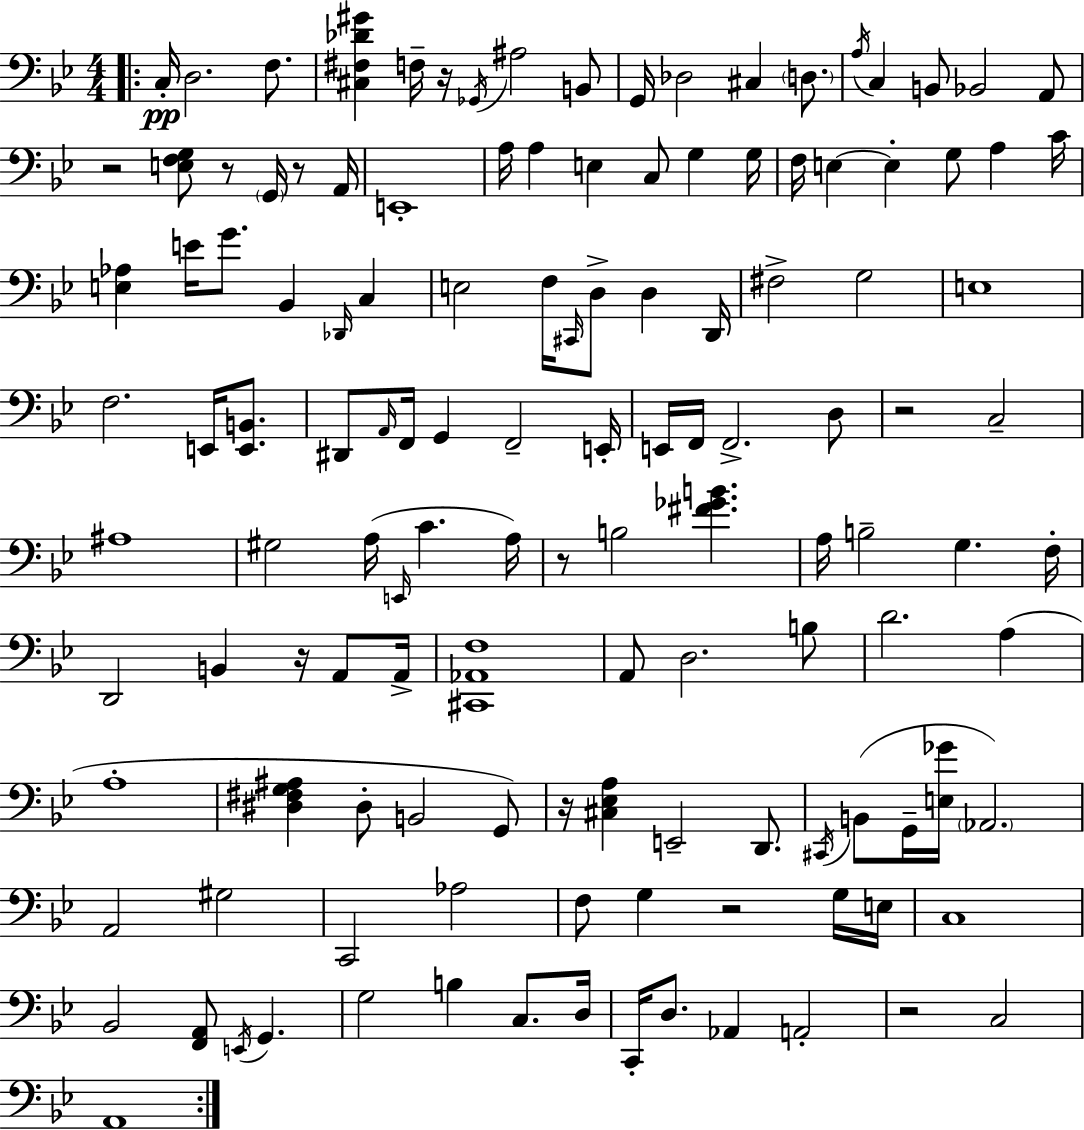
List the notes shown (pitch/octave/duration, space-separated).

C3/s D3/h. F3/e. [C#3,F#3,Db4,G#4]/q F3/s R/s {Gb2/s} A#3/h B2/e G2/s Db3/h C#3/q D3/e. {A3/s} C3/q B2/e Bb2/h A2/e R/h [E3,F3,G3]/e R/e G2/s R/e A2/s E2/w A3/s A3/q E3/q C3/e G3/q G3/s F3/s E3/q E3/q G3/e A3/q C4/s [E3,Ab3]/q E4/s G4/e. Bb2/q {Db2/s} C3/q E3/h F3/s {C#2/s} D3/e D3/q D2/s F#3/h G3/h E3/w F3/h. E2/s [E2,B2]/e. D#2/e {A2/s} F2/s G2/q F2/h E2/s E2/s F2/s F2/h. D3/e R/h C3/h A#3/w G#3/h A3/s {E2/s} C4/q. A3/s R/e B3/h [F#4,Gb4,B4]/q. A3/s B3/h G3/q. F3/s D2/h B2/q R/s A2/e A2/s [C#2,Ab2,F3]/w A2/e D3/h. B3/e D4/h. A3/q A3/w [D#3,F#3,G3,A#3]/q D#3/e B2/h G2/e R/s [C#3,Eb3,A3]/q E2/h D2/e. {C#2/s} B2/e G2/s [E3,Gb4]/s Ab2/h. A2/h G#3/h C2/h Ab3/h F3/e G3/q R/h G3/s E3/s C3/w Bb2/h [F2,A2]/e {E2/s} G2/q. G3/h B3/q C3/e. D3/s C2/s D3/e. Ab2/q A2/h R/h C3/h A2/w